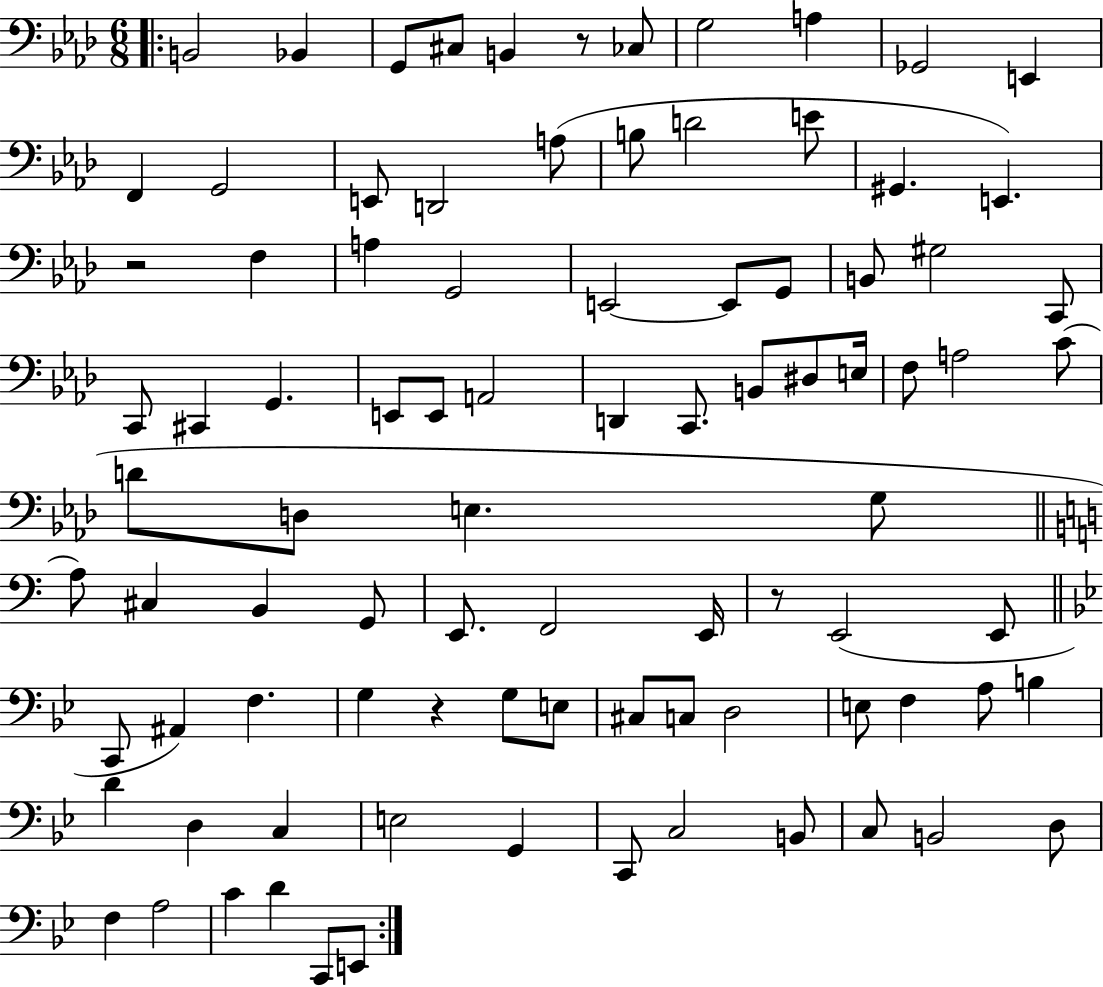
B2/h Bb2/q G2/e C#3/e B2/q R/e Cb3/e G3/h A3/q Gb2/h E2/q F2/q G2/h E2/e D2/h A3/e B3/e D4/h E4/e G#2/q. E2/q. R/h F3/q A3/q G2/h E2/h E2/e G2/e B2/e G#3/h C2/e C2/e C#2/q G2/q. E2/e E2/e A2/h D2/q C2/e. B2/e D#3/e E3/s F3/e A3/h C4/e D4/e D3/e E3/q. G3/e A3/e C#3/q B2/q G2/e E2/e. F2/h E2/s R/e E2/h E2/e C2/e A#2/q F3/q. G3/q R/q G3/e E3/e C#3/e C3/e D3/h E3/e F3/q A3/e B3/q D4/q D3/q C3/q E3/h G2/q C2/e C3/h B2/e C3/e B2/h D3/e F3/q A3/h C4/q D4/q C2/e E2/e